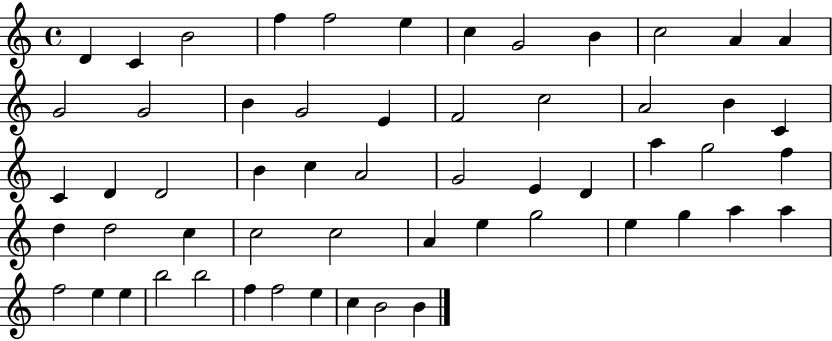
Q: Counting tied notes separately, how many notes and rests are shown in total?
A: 57